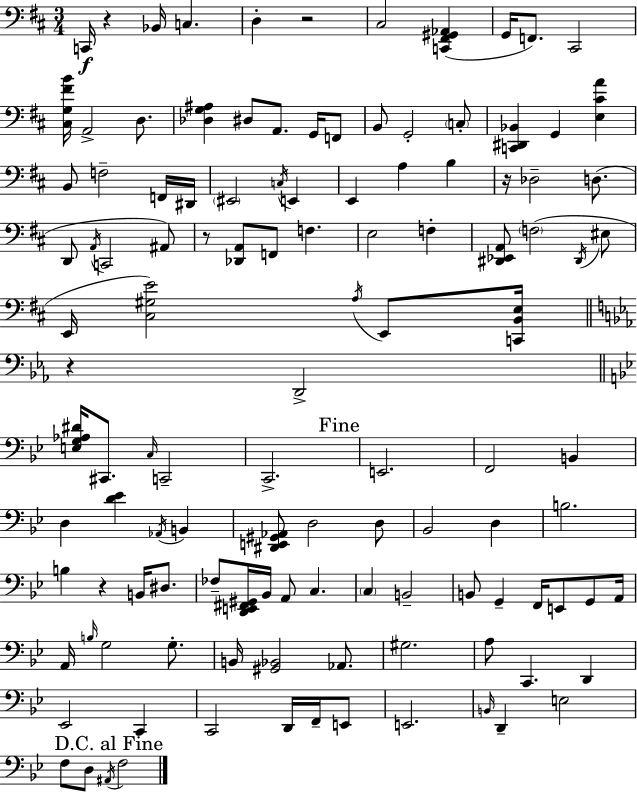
{
  \clef bass
  \numericTimeSignature
  \time 3/4
  \key d \major
  c,16\f r4 bes,16 c4. | d4-. r2 | cis2 <c, fis, gis, aes,>4( | g,16 f,8.) cis,2 | \break <cis g fis' b'>16 a,2-> d8. | <des g ais>4 dis8 a,8. g,16 f,8 | b,8 g,2-. \parenthesize c8-. | <c, dis, bes,>4 g,4 <e cis' a'>4 | \break b,8 f2-- f,16 dis,16 | \parenthesize eis,2 \acciaccatura { c16 } e,4 | e,4 a4 b4 | r16 des2-- d8.( | \break d,8 \acciaccatura { a,16 } c,2 ais,8) | r8 <des, a,>8 f,8 f4. | e2 f4-. | <dis, ees, a,>8 \parenthesize f2( \acciaccatura { dis,16 } eis8 | \break e,16 <cis gis e'>2) \acciaccatura { a16 } e,8 <c, b, e>16 | \bar "||" \break \key ees \major r4 d,2-> | \bar "||" \break \key g \minor <e g aes dis'>16 cis,8. \grace { c16 } c,2-- | c,2.-> | \once \override Score.RehearsalMark.break-visibility = #begin-of-line-invisible \once \override Score.RehearsalMark.self-alignment-X = #RIGHT \mark "Fine" e,2. | f,2 b,4 | \break d4 <d' ees'>4 \acciaccatura { aes,16 } b,4 | <dis, e, gis, aes,>8 d2 d8 | bes,2 d4 | b2. | \break b4 r4 b,16 dis8. | fes8-- <d, e, fis, gis,>16 bes,16 a,8 c4. | \parenthesize c4 b,2-- | b,8 g,4-- f,16 e,8 g,8 a,16 | \break a,16 \grace { b16 } g2 g8.-. | b,16 <gis, bes,>2 aes,8. | gis2. | a8 c,4. d,4 | \break ees,2 c,4 | c,2 d,16 f,16-- e,8 | e,2. | \grace { b,16 } d,4-- e2 | \break f8 d8 \acciaccatura { ais,16 } f2 | \once \override Score.RehearsalMark.break-visibility = #begin-of-line-invisible \once \override Score.RehearsalMark.self-alignment-X = #RIGHT \mark "D.C. al Fine" \bar "|."
}